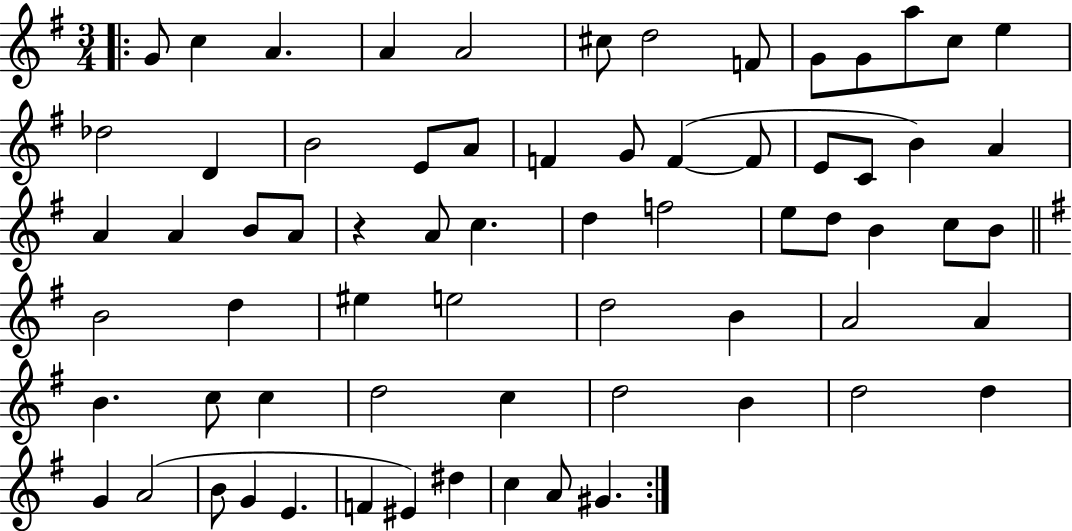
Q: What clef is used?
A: treble